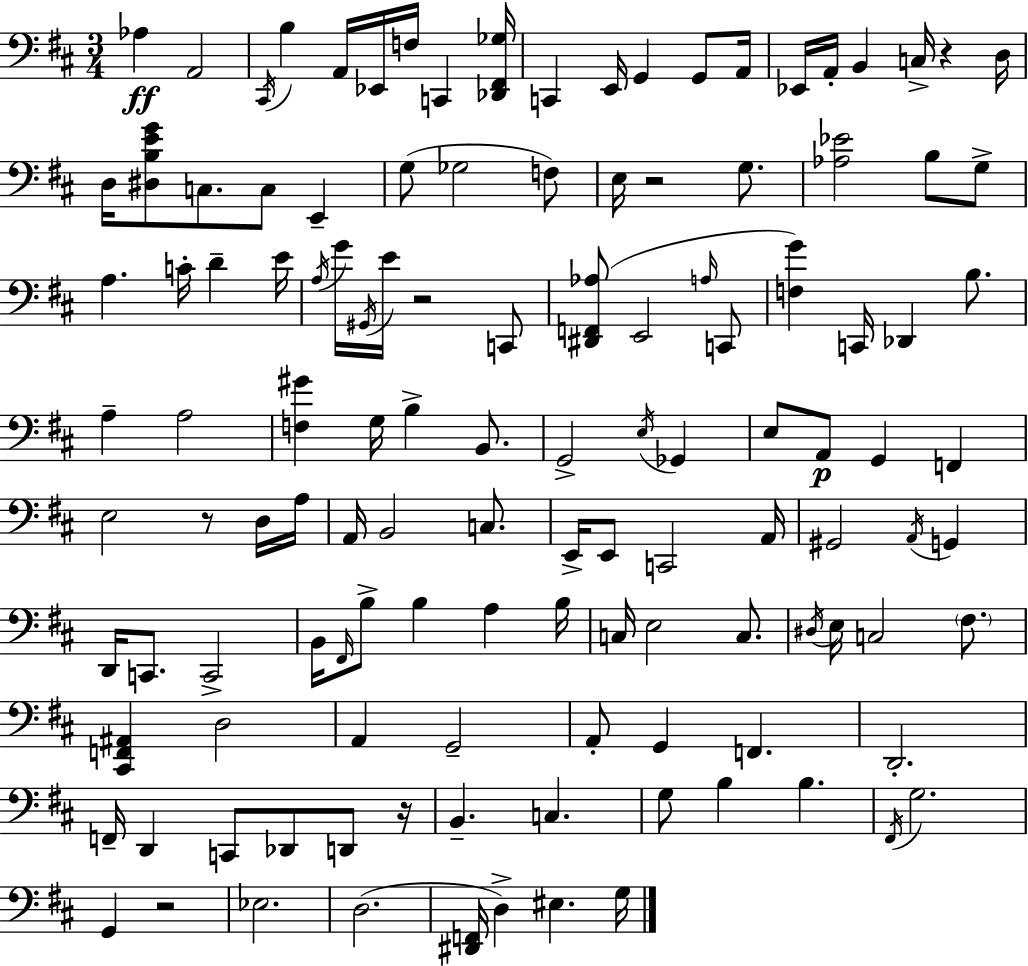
{
  \clef bass
  \numericTimeSignature
  \time 3/4
  \key d \major
  aes4\ff a,2 | \acciaccatura { cis,16 } b4 a,16 ees,16 f16 c,4 <des, fis, ges>16 | c,4 e,16 g,4 g,8 a,16 | ees,16 a,16-. b,4 c16-> r4 d16 | \break d16 <dis b e' g'>8 c8. c8 e,4-- | g8( ges2 f8) | e16 r2 g8. | <aes ees'>2 b8 g8-> | \break a4. c'16-. d'4-- e'16 | \acciaccatura { a16 } g'16 \acciaccatura { gis,16 } e'16 r2 c,8 | <dis, f, aes>8( e,2 \grace { a16 } c,8 | <f g'>4) c,16 des,4 b8. | \break a4-- a2 | <f gis'>4 g16 b4-> b,8. | g,2-> \acciaccatura { e16 } ges,4 | e8 a,8\p g,4 f,4 | \break e2 r8 d16 a16 | a,16 b,2 c8. | e,16-> e,8 c,2 a,16 | gis,2 \acciaccatura { a,16 } g,4 | \break d,16 c,8. c,2-> | b,16 \grace { fis,16 } b8-> b4 a4 b16 | c16 e2 c8. | \acciaccatura { dis16 } e16 c2 \parenthesize fis8. | \break <cis, f, ais,>4 d2 | a,4 g,2-- | a,8-. g,4 f,4. | d,2.-. | \break f,16-- d,4 c,8 des,8 d,8 r16 | b,4.-- c4. | g8 b4 b4. | \acciaccatura { fis,16 } g2. | \break g,4 r2 | ees2. | d2.( | <dis, f,>16 d4->) eis4. g16 | \break \bar "|."
}